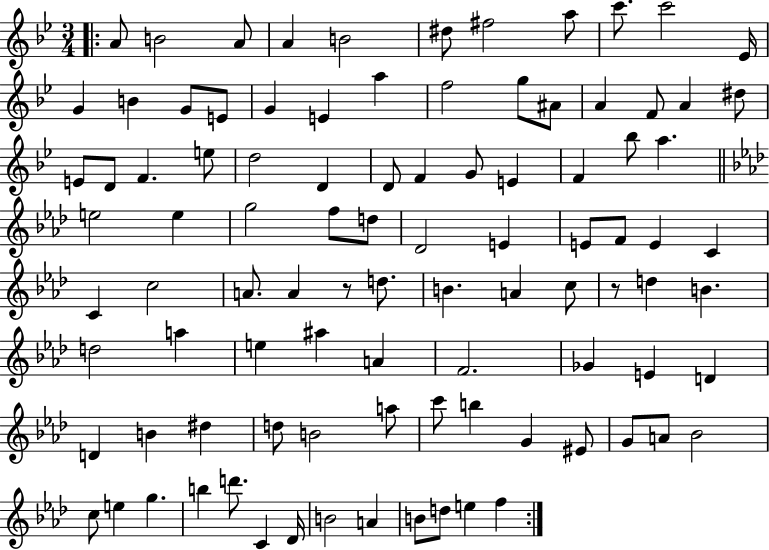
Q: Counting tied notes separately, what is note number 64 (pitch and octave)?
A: A4